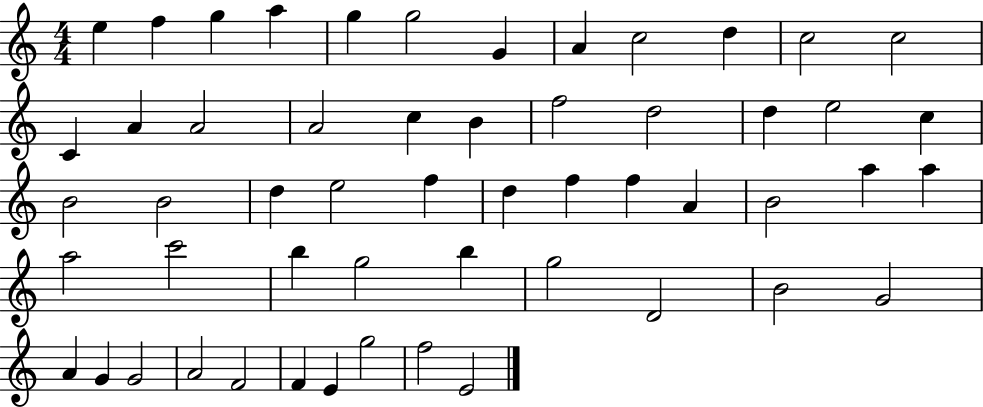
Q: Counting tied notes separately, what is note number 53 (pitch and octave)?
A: F5